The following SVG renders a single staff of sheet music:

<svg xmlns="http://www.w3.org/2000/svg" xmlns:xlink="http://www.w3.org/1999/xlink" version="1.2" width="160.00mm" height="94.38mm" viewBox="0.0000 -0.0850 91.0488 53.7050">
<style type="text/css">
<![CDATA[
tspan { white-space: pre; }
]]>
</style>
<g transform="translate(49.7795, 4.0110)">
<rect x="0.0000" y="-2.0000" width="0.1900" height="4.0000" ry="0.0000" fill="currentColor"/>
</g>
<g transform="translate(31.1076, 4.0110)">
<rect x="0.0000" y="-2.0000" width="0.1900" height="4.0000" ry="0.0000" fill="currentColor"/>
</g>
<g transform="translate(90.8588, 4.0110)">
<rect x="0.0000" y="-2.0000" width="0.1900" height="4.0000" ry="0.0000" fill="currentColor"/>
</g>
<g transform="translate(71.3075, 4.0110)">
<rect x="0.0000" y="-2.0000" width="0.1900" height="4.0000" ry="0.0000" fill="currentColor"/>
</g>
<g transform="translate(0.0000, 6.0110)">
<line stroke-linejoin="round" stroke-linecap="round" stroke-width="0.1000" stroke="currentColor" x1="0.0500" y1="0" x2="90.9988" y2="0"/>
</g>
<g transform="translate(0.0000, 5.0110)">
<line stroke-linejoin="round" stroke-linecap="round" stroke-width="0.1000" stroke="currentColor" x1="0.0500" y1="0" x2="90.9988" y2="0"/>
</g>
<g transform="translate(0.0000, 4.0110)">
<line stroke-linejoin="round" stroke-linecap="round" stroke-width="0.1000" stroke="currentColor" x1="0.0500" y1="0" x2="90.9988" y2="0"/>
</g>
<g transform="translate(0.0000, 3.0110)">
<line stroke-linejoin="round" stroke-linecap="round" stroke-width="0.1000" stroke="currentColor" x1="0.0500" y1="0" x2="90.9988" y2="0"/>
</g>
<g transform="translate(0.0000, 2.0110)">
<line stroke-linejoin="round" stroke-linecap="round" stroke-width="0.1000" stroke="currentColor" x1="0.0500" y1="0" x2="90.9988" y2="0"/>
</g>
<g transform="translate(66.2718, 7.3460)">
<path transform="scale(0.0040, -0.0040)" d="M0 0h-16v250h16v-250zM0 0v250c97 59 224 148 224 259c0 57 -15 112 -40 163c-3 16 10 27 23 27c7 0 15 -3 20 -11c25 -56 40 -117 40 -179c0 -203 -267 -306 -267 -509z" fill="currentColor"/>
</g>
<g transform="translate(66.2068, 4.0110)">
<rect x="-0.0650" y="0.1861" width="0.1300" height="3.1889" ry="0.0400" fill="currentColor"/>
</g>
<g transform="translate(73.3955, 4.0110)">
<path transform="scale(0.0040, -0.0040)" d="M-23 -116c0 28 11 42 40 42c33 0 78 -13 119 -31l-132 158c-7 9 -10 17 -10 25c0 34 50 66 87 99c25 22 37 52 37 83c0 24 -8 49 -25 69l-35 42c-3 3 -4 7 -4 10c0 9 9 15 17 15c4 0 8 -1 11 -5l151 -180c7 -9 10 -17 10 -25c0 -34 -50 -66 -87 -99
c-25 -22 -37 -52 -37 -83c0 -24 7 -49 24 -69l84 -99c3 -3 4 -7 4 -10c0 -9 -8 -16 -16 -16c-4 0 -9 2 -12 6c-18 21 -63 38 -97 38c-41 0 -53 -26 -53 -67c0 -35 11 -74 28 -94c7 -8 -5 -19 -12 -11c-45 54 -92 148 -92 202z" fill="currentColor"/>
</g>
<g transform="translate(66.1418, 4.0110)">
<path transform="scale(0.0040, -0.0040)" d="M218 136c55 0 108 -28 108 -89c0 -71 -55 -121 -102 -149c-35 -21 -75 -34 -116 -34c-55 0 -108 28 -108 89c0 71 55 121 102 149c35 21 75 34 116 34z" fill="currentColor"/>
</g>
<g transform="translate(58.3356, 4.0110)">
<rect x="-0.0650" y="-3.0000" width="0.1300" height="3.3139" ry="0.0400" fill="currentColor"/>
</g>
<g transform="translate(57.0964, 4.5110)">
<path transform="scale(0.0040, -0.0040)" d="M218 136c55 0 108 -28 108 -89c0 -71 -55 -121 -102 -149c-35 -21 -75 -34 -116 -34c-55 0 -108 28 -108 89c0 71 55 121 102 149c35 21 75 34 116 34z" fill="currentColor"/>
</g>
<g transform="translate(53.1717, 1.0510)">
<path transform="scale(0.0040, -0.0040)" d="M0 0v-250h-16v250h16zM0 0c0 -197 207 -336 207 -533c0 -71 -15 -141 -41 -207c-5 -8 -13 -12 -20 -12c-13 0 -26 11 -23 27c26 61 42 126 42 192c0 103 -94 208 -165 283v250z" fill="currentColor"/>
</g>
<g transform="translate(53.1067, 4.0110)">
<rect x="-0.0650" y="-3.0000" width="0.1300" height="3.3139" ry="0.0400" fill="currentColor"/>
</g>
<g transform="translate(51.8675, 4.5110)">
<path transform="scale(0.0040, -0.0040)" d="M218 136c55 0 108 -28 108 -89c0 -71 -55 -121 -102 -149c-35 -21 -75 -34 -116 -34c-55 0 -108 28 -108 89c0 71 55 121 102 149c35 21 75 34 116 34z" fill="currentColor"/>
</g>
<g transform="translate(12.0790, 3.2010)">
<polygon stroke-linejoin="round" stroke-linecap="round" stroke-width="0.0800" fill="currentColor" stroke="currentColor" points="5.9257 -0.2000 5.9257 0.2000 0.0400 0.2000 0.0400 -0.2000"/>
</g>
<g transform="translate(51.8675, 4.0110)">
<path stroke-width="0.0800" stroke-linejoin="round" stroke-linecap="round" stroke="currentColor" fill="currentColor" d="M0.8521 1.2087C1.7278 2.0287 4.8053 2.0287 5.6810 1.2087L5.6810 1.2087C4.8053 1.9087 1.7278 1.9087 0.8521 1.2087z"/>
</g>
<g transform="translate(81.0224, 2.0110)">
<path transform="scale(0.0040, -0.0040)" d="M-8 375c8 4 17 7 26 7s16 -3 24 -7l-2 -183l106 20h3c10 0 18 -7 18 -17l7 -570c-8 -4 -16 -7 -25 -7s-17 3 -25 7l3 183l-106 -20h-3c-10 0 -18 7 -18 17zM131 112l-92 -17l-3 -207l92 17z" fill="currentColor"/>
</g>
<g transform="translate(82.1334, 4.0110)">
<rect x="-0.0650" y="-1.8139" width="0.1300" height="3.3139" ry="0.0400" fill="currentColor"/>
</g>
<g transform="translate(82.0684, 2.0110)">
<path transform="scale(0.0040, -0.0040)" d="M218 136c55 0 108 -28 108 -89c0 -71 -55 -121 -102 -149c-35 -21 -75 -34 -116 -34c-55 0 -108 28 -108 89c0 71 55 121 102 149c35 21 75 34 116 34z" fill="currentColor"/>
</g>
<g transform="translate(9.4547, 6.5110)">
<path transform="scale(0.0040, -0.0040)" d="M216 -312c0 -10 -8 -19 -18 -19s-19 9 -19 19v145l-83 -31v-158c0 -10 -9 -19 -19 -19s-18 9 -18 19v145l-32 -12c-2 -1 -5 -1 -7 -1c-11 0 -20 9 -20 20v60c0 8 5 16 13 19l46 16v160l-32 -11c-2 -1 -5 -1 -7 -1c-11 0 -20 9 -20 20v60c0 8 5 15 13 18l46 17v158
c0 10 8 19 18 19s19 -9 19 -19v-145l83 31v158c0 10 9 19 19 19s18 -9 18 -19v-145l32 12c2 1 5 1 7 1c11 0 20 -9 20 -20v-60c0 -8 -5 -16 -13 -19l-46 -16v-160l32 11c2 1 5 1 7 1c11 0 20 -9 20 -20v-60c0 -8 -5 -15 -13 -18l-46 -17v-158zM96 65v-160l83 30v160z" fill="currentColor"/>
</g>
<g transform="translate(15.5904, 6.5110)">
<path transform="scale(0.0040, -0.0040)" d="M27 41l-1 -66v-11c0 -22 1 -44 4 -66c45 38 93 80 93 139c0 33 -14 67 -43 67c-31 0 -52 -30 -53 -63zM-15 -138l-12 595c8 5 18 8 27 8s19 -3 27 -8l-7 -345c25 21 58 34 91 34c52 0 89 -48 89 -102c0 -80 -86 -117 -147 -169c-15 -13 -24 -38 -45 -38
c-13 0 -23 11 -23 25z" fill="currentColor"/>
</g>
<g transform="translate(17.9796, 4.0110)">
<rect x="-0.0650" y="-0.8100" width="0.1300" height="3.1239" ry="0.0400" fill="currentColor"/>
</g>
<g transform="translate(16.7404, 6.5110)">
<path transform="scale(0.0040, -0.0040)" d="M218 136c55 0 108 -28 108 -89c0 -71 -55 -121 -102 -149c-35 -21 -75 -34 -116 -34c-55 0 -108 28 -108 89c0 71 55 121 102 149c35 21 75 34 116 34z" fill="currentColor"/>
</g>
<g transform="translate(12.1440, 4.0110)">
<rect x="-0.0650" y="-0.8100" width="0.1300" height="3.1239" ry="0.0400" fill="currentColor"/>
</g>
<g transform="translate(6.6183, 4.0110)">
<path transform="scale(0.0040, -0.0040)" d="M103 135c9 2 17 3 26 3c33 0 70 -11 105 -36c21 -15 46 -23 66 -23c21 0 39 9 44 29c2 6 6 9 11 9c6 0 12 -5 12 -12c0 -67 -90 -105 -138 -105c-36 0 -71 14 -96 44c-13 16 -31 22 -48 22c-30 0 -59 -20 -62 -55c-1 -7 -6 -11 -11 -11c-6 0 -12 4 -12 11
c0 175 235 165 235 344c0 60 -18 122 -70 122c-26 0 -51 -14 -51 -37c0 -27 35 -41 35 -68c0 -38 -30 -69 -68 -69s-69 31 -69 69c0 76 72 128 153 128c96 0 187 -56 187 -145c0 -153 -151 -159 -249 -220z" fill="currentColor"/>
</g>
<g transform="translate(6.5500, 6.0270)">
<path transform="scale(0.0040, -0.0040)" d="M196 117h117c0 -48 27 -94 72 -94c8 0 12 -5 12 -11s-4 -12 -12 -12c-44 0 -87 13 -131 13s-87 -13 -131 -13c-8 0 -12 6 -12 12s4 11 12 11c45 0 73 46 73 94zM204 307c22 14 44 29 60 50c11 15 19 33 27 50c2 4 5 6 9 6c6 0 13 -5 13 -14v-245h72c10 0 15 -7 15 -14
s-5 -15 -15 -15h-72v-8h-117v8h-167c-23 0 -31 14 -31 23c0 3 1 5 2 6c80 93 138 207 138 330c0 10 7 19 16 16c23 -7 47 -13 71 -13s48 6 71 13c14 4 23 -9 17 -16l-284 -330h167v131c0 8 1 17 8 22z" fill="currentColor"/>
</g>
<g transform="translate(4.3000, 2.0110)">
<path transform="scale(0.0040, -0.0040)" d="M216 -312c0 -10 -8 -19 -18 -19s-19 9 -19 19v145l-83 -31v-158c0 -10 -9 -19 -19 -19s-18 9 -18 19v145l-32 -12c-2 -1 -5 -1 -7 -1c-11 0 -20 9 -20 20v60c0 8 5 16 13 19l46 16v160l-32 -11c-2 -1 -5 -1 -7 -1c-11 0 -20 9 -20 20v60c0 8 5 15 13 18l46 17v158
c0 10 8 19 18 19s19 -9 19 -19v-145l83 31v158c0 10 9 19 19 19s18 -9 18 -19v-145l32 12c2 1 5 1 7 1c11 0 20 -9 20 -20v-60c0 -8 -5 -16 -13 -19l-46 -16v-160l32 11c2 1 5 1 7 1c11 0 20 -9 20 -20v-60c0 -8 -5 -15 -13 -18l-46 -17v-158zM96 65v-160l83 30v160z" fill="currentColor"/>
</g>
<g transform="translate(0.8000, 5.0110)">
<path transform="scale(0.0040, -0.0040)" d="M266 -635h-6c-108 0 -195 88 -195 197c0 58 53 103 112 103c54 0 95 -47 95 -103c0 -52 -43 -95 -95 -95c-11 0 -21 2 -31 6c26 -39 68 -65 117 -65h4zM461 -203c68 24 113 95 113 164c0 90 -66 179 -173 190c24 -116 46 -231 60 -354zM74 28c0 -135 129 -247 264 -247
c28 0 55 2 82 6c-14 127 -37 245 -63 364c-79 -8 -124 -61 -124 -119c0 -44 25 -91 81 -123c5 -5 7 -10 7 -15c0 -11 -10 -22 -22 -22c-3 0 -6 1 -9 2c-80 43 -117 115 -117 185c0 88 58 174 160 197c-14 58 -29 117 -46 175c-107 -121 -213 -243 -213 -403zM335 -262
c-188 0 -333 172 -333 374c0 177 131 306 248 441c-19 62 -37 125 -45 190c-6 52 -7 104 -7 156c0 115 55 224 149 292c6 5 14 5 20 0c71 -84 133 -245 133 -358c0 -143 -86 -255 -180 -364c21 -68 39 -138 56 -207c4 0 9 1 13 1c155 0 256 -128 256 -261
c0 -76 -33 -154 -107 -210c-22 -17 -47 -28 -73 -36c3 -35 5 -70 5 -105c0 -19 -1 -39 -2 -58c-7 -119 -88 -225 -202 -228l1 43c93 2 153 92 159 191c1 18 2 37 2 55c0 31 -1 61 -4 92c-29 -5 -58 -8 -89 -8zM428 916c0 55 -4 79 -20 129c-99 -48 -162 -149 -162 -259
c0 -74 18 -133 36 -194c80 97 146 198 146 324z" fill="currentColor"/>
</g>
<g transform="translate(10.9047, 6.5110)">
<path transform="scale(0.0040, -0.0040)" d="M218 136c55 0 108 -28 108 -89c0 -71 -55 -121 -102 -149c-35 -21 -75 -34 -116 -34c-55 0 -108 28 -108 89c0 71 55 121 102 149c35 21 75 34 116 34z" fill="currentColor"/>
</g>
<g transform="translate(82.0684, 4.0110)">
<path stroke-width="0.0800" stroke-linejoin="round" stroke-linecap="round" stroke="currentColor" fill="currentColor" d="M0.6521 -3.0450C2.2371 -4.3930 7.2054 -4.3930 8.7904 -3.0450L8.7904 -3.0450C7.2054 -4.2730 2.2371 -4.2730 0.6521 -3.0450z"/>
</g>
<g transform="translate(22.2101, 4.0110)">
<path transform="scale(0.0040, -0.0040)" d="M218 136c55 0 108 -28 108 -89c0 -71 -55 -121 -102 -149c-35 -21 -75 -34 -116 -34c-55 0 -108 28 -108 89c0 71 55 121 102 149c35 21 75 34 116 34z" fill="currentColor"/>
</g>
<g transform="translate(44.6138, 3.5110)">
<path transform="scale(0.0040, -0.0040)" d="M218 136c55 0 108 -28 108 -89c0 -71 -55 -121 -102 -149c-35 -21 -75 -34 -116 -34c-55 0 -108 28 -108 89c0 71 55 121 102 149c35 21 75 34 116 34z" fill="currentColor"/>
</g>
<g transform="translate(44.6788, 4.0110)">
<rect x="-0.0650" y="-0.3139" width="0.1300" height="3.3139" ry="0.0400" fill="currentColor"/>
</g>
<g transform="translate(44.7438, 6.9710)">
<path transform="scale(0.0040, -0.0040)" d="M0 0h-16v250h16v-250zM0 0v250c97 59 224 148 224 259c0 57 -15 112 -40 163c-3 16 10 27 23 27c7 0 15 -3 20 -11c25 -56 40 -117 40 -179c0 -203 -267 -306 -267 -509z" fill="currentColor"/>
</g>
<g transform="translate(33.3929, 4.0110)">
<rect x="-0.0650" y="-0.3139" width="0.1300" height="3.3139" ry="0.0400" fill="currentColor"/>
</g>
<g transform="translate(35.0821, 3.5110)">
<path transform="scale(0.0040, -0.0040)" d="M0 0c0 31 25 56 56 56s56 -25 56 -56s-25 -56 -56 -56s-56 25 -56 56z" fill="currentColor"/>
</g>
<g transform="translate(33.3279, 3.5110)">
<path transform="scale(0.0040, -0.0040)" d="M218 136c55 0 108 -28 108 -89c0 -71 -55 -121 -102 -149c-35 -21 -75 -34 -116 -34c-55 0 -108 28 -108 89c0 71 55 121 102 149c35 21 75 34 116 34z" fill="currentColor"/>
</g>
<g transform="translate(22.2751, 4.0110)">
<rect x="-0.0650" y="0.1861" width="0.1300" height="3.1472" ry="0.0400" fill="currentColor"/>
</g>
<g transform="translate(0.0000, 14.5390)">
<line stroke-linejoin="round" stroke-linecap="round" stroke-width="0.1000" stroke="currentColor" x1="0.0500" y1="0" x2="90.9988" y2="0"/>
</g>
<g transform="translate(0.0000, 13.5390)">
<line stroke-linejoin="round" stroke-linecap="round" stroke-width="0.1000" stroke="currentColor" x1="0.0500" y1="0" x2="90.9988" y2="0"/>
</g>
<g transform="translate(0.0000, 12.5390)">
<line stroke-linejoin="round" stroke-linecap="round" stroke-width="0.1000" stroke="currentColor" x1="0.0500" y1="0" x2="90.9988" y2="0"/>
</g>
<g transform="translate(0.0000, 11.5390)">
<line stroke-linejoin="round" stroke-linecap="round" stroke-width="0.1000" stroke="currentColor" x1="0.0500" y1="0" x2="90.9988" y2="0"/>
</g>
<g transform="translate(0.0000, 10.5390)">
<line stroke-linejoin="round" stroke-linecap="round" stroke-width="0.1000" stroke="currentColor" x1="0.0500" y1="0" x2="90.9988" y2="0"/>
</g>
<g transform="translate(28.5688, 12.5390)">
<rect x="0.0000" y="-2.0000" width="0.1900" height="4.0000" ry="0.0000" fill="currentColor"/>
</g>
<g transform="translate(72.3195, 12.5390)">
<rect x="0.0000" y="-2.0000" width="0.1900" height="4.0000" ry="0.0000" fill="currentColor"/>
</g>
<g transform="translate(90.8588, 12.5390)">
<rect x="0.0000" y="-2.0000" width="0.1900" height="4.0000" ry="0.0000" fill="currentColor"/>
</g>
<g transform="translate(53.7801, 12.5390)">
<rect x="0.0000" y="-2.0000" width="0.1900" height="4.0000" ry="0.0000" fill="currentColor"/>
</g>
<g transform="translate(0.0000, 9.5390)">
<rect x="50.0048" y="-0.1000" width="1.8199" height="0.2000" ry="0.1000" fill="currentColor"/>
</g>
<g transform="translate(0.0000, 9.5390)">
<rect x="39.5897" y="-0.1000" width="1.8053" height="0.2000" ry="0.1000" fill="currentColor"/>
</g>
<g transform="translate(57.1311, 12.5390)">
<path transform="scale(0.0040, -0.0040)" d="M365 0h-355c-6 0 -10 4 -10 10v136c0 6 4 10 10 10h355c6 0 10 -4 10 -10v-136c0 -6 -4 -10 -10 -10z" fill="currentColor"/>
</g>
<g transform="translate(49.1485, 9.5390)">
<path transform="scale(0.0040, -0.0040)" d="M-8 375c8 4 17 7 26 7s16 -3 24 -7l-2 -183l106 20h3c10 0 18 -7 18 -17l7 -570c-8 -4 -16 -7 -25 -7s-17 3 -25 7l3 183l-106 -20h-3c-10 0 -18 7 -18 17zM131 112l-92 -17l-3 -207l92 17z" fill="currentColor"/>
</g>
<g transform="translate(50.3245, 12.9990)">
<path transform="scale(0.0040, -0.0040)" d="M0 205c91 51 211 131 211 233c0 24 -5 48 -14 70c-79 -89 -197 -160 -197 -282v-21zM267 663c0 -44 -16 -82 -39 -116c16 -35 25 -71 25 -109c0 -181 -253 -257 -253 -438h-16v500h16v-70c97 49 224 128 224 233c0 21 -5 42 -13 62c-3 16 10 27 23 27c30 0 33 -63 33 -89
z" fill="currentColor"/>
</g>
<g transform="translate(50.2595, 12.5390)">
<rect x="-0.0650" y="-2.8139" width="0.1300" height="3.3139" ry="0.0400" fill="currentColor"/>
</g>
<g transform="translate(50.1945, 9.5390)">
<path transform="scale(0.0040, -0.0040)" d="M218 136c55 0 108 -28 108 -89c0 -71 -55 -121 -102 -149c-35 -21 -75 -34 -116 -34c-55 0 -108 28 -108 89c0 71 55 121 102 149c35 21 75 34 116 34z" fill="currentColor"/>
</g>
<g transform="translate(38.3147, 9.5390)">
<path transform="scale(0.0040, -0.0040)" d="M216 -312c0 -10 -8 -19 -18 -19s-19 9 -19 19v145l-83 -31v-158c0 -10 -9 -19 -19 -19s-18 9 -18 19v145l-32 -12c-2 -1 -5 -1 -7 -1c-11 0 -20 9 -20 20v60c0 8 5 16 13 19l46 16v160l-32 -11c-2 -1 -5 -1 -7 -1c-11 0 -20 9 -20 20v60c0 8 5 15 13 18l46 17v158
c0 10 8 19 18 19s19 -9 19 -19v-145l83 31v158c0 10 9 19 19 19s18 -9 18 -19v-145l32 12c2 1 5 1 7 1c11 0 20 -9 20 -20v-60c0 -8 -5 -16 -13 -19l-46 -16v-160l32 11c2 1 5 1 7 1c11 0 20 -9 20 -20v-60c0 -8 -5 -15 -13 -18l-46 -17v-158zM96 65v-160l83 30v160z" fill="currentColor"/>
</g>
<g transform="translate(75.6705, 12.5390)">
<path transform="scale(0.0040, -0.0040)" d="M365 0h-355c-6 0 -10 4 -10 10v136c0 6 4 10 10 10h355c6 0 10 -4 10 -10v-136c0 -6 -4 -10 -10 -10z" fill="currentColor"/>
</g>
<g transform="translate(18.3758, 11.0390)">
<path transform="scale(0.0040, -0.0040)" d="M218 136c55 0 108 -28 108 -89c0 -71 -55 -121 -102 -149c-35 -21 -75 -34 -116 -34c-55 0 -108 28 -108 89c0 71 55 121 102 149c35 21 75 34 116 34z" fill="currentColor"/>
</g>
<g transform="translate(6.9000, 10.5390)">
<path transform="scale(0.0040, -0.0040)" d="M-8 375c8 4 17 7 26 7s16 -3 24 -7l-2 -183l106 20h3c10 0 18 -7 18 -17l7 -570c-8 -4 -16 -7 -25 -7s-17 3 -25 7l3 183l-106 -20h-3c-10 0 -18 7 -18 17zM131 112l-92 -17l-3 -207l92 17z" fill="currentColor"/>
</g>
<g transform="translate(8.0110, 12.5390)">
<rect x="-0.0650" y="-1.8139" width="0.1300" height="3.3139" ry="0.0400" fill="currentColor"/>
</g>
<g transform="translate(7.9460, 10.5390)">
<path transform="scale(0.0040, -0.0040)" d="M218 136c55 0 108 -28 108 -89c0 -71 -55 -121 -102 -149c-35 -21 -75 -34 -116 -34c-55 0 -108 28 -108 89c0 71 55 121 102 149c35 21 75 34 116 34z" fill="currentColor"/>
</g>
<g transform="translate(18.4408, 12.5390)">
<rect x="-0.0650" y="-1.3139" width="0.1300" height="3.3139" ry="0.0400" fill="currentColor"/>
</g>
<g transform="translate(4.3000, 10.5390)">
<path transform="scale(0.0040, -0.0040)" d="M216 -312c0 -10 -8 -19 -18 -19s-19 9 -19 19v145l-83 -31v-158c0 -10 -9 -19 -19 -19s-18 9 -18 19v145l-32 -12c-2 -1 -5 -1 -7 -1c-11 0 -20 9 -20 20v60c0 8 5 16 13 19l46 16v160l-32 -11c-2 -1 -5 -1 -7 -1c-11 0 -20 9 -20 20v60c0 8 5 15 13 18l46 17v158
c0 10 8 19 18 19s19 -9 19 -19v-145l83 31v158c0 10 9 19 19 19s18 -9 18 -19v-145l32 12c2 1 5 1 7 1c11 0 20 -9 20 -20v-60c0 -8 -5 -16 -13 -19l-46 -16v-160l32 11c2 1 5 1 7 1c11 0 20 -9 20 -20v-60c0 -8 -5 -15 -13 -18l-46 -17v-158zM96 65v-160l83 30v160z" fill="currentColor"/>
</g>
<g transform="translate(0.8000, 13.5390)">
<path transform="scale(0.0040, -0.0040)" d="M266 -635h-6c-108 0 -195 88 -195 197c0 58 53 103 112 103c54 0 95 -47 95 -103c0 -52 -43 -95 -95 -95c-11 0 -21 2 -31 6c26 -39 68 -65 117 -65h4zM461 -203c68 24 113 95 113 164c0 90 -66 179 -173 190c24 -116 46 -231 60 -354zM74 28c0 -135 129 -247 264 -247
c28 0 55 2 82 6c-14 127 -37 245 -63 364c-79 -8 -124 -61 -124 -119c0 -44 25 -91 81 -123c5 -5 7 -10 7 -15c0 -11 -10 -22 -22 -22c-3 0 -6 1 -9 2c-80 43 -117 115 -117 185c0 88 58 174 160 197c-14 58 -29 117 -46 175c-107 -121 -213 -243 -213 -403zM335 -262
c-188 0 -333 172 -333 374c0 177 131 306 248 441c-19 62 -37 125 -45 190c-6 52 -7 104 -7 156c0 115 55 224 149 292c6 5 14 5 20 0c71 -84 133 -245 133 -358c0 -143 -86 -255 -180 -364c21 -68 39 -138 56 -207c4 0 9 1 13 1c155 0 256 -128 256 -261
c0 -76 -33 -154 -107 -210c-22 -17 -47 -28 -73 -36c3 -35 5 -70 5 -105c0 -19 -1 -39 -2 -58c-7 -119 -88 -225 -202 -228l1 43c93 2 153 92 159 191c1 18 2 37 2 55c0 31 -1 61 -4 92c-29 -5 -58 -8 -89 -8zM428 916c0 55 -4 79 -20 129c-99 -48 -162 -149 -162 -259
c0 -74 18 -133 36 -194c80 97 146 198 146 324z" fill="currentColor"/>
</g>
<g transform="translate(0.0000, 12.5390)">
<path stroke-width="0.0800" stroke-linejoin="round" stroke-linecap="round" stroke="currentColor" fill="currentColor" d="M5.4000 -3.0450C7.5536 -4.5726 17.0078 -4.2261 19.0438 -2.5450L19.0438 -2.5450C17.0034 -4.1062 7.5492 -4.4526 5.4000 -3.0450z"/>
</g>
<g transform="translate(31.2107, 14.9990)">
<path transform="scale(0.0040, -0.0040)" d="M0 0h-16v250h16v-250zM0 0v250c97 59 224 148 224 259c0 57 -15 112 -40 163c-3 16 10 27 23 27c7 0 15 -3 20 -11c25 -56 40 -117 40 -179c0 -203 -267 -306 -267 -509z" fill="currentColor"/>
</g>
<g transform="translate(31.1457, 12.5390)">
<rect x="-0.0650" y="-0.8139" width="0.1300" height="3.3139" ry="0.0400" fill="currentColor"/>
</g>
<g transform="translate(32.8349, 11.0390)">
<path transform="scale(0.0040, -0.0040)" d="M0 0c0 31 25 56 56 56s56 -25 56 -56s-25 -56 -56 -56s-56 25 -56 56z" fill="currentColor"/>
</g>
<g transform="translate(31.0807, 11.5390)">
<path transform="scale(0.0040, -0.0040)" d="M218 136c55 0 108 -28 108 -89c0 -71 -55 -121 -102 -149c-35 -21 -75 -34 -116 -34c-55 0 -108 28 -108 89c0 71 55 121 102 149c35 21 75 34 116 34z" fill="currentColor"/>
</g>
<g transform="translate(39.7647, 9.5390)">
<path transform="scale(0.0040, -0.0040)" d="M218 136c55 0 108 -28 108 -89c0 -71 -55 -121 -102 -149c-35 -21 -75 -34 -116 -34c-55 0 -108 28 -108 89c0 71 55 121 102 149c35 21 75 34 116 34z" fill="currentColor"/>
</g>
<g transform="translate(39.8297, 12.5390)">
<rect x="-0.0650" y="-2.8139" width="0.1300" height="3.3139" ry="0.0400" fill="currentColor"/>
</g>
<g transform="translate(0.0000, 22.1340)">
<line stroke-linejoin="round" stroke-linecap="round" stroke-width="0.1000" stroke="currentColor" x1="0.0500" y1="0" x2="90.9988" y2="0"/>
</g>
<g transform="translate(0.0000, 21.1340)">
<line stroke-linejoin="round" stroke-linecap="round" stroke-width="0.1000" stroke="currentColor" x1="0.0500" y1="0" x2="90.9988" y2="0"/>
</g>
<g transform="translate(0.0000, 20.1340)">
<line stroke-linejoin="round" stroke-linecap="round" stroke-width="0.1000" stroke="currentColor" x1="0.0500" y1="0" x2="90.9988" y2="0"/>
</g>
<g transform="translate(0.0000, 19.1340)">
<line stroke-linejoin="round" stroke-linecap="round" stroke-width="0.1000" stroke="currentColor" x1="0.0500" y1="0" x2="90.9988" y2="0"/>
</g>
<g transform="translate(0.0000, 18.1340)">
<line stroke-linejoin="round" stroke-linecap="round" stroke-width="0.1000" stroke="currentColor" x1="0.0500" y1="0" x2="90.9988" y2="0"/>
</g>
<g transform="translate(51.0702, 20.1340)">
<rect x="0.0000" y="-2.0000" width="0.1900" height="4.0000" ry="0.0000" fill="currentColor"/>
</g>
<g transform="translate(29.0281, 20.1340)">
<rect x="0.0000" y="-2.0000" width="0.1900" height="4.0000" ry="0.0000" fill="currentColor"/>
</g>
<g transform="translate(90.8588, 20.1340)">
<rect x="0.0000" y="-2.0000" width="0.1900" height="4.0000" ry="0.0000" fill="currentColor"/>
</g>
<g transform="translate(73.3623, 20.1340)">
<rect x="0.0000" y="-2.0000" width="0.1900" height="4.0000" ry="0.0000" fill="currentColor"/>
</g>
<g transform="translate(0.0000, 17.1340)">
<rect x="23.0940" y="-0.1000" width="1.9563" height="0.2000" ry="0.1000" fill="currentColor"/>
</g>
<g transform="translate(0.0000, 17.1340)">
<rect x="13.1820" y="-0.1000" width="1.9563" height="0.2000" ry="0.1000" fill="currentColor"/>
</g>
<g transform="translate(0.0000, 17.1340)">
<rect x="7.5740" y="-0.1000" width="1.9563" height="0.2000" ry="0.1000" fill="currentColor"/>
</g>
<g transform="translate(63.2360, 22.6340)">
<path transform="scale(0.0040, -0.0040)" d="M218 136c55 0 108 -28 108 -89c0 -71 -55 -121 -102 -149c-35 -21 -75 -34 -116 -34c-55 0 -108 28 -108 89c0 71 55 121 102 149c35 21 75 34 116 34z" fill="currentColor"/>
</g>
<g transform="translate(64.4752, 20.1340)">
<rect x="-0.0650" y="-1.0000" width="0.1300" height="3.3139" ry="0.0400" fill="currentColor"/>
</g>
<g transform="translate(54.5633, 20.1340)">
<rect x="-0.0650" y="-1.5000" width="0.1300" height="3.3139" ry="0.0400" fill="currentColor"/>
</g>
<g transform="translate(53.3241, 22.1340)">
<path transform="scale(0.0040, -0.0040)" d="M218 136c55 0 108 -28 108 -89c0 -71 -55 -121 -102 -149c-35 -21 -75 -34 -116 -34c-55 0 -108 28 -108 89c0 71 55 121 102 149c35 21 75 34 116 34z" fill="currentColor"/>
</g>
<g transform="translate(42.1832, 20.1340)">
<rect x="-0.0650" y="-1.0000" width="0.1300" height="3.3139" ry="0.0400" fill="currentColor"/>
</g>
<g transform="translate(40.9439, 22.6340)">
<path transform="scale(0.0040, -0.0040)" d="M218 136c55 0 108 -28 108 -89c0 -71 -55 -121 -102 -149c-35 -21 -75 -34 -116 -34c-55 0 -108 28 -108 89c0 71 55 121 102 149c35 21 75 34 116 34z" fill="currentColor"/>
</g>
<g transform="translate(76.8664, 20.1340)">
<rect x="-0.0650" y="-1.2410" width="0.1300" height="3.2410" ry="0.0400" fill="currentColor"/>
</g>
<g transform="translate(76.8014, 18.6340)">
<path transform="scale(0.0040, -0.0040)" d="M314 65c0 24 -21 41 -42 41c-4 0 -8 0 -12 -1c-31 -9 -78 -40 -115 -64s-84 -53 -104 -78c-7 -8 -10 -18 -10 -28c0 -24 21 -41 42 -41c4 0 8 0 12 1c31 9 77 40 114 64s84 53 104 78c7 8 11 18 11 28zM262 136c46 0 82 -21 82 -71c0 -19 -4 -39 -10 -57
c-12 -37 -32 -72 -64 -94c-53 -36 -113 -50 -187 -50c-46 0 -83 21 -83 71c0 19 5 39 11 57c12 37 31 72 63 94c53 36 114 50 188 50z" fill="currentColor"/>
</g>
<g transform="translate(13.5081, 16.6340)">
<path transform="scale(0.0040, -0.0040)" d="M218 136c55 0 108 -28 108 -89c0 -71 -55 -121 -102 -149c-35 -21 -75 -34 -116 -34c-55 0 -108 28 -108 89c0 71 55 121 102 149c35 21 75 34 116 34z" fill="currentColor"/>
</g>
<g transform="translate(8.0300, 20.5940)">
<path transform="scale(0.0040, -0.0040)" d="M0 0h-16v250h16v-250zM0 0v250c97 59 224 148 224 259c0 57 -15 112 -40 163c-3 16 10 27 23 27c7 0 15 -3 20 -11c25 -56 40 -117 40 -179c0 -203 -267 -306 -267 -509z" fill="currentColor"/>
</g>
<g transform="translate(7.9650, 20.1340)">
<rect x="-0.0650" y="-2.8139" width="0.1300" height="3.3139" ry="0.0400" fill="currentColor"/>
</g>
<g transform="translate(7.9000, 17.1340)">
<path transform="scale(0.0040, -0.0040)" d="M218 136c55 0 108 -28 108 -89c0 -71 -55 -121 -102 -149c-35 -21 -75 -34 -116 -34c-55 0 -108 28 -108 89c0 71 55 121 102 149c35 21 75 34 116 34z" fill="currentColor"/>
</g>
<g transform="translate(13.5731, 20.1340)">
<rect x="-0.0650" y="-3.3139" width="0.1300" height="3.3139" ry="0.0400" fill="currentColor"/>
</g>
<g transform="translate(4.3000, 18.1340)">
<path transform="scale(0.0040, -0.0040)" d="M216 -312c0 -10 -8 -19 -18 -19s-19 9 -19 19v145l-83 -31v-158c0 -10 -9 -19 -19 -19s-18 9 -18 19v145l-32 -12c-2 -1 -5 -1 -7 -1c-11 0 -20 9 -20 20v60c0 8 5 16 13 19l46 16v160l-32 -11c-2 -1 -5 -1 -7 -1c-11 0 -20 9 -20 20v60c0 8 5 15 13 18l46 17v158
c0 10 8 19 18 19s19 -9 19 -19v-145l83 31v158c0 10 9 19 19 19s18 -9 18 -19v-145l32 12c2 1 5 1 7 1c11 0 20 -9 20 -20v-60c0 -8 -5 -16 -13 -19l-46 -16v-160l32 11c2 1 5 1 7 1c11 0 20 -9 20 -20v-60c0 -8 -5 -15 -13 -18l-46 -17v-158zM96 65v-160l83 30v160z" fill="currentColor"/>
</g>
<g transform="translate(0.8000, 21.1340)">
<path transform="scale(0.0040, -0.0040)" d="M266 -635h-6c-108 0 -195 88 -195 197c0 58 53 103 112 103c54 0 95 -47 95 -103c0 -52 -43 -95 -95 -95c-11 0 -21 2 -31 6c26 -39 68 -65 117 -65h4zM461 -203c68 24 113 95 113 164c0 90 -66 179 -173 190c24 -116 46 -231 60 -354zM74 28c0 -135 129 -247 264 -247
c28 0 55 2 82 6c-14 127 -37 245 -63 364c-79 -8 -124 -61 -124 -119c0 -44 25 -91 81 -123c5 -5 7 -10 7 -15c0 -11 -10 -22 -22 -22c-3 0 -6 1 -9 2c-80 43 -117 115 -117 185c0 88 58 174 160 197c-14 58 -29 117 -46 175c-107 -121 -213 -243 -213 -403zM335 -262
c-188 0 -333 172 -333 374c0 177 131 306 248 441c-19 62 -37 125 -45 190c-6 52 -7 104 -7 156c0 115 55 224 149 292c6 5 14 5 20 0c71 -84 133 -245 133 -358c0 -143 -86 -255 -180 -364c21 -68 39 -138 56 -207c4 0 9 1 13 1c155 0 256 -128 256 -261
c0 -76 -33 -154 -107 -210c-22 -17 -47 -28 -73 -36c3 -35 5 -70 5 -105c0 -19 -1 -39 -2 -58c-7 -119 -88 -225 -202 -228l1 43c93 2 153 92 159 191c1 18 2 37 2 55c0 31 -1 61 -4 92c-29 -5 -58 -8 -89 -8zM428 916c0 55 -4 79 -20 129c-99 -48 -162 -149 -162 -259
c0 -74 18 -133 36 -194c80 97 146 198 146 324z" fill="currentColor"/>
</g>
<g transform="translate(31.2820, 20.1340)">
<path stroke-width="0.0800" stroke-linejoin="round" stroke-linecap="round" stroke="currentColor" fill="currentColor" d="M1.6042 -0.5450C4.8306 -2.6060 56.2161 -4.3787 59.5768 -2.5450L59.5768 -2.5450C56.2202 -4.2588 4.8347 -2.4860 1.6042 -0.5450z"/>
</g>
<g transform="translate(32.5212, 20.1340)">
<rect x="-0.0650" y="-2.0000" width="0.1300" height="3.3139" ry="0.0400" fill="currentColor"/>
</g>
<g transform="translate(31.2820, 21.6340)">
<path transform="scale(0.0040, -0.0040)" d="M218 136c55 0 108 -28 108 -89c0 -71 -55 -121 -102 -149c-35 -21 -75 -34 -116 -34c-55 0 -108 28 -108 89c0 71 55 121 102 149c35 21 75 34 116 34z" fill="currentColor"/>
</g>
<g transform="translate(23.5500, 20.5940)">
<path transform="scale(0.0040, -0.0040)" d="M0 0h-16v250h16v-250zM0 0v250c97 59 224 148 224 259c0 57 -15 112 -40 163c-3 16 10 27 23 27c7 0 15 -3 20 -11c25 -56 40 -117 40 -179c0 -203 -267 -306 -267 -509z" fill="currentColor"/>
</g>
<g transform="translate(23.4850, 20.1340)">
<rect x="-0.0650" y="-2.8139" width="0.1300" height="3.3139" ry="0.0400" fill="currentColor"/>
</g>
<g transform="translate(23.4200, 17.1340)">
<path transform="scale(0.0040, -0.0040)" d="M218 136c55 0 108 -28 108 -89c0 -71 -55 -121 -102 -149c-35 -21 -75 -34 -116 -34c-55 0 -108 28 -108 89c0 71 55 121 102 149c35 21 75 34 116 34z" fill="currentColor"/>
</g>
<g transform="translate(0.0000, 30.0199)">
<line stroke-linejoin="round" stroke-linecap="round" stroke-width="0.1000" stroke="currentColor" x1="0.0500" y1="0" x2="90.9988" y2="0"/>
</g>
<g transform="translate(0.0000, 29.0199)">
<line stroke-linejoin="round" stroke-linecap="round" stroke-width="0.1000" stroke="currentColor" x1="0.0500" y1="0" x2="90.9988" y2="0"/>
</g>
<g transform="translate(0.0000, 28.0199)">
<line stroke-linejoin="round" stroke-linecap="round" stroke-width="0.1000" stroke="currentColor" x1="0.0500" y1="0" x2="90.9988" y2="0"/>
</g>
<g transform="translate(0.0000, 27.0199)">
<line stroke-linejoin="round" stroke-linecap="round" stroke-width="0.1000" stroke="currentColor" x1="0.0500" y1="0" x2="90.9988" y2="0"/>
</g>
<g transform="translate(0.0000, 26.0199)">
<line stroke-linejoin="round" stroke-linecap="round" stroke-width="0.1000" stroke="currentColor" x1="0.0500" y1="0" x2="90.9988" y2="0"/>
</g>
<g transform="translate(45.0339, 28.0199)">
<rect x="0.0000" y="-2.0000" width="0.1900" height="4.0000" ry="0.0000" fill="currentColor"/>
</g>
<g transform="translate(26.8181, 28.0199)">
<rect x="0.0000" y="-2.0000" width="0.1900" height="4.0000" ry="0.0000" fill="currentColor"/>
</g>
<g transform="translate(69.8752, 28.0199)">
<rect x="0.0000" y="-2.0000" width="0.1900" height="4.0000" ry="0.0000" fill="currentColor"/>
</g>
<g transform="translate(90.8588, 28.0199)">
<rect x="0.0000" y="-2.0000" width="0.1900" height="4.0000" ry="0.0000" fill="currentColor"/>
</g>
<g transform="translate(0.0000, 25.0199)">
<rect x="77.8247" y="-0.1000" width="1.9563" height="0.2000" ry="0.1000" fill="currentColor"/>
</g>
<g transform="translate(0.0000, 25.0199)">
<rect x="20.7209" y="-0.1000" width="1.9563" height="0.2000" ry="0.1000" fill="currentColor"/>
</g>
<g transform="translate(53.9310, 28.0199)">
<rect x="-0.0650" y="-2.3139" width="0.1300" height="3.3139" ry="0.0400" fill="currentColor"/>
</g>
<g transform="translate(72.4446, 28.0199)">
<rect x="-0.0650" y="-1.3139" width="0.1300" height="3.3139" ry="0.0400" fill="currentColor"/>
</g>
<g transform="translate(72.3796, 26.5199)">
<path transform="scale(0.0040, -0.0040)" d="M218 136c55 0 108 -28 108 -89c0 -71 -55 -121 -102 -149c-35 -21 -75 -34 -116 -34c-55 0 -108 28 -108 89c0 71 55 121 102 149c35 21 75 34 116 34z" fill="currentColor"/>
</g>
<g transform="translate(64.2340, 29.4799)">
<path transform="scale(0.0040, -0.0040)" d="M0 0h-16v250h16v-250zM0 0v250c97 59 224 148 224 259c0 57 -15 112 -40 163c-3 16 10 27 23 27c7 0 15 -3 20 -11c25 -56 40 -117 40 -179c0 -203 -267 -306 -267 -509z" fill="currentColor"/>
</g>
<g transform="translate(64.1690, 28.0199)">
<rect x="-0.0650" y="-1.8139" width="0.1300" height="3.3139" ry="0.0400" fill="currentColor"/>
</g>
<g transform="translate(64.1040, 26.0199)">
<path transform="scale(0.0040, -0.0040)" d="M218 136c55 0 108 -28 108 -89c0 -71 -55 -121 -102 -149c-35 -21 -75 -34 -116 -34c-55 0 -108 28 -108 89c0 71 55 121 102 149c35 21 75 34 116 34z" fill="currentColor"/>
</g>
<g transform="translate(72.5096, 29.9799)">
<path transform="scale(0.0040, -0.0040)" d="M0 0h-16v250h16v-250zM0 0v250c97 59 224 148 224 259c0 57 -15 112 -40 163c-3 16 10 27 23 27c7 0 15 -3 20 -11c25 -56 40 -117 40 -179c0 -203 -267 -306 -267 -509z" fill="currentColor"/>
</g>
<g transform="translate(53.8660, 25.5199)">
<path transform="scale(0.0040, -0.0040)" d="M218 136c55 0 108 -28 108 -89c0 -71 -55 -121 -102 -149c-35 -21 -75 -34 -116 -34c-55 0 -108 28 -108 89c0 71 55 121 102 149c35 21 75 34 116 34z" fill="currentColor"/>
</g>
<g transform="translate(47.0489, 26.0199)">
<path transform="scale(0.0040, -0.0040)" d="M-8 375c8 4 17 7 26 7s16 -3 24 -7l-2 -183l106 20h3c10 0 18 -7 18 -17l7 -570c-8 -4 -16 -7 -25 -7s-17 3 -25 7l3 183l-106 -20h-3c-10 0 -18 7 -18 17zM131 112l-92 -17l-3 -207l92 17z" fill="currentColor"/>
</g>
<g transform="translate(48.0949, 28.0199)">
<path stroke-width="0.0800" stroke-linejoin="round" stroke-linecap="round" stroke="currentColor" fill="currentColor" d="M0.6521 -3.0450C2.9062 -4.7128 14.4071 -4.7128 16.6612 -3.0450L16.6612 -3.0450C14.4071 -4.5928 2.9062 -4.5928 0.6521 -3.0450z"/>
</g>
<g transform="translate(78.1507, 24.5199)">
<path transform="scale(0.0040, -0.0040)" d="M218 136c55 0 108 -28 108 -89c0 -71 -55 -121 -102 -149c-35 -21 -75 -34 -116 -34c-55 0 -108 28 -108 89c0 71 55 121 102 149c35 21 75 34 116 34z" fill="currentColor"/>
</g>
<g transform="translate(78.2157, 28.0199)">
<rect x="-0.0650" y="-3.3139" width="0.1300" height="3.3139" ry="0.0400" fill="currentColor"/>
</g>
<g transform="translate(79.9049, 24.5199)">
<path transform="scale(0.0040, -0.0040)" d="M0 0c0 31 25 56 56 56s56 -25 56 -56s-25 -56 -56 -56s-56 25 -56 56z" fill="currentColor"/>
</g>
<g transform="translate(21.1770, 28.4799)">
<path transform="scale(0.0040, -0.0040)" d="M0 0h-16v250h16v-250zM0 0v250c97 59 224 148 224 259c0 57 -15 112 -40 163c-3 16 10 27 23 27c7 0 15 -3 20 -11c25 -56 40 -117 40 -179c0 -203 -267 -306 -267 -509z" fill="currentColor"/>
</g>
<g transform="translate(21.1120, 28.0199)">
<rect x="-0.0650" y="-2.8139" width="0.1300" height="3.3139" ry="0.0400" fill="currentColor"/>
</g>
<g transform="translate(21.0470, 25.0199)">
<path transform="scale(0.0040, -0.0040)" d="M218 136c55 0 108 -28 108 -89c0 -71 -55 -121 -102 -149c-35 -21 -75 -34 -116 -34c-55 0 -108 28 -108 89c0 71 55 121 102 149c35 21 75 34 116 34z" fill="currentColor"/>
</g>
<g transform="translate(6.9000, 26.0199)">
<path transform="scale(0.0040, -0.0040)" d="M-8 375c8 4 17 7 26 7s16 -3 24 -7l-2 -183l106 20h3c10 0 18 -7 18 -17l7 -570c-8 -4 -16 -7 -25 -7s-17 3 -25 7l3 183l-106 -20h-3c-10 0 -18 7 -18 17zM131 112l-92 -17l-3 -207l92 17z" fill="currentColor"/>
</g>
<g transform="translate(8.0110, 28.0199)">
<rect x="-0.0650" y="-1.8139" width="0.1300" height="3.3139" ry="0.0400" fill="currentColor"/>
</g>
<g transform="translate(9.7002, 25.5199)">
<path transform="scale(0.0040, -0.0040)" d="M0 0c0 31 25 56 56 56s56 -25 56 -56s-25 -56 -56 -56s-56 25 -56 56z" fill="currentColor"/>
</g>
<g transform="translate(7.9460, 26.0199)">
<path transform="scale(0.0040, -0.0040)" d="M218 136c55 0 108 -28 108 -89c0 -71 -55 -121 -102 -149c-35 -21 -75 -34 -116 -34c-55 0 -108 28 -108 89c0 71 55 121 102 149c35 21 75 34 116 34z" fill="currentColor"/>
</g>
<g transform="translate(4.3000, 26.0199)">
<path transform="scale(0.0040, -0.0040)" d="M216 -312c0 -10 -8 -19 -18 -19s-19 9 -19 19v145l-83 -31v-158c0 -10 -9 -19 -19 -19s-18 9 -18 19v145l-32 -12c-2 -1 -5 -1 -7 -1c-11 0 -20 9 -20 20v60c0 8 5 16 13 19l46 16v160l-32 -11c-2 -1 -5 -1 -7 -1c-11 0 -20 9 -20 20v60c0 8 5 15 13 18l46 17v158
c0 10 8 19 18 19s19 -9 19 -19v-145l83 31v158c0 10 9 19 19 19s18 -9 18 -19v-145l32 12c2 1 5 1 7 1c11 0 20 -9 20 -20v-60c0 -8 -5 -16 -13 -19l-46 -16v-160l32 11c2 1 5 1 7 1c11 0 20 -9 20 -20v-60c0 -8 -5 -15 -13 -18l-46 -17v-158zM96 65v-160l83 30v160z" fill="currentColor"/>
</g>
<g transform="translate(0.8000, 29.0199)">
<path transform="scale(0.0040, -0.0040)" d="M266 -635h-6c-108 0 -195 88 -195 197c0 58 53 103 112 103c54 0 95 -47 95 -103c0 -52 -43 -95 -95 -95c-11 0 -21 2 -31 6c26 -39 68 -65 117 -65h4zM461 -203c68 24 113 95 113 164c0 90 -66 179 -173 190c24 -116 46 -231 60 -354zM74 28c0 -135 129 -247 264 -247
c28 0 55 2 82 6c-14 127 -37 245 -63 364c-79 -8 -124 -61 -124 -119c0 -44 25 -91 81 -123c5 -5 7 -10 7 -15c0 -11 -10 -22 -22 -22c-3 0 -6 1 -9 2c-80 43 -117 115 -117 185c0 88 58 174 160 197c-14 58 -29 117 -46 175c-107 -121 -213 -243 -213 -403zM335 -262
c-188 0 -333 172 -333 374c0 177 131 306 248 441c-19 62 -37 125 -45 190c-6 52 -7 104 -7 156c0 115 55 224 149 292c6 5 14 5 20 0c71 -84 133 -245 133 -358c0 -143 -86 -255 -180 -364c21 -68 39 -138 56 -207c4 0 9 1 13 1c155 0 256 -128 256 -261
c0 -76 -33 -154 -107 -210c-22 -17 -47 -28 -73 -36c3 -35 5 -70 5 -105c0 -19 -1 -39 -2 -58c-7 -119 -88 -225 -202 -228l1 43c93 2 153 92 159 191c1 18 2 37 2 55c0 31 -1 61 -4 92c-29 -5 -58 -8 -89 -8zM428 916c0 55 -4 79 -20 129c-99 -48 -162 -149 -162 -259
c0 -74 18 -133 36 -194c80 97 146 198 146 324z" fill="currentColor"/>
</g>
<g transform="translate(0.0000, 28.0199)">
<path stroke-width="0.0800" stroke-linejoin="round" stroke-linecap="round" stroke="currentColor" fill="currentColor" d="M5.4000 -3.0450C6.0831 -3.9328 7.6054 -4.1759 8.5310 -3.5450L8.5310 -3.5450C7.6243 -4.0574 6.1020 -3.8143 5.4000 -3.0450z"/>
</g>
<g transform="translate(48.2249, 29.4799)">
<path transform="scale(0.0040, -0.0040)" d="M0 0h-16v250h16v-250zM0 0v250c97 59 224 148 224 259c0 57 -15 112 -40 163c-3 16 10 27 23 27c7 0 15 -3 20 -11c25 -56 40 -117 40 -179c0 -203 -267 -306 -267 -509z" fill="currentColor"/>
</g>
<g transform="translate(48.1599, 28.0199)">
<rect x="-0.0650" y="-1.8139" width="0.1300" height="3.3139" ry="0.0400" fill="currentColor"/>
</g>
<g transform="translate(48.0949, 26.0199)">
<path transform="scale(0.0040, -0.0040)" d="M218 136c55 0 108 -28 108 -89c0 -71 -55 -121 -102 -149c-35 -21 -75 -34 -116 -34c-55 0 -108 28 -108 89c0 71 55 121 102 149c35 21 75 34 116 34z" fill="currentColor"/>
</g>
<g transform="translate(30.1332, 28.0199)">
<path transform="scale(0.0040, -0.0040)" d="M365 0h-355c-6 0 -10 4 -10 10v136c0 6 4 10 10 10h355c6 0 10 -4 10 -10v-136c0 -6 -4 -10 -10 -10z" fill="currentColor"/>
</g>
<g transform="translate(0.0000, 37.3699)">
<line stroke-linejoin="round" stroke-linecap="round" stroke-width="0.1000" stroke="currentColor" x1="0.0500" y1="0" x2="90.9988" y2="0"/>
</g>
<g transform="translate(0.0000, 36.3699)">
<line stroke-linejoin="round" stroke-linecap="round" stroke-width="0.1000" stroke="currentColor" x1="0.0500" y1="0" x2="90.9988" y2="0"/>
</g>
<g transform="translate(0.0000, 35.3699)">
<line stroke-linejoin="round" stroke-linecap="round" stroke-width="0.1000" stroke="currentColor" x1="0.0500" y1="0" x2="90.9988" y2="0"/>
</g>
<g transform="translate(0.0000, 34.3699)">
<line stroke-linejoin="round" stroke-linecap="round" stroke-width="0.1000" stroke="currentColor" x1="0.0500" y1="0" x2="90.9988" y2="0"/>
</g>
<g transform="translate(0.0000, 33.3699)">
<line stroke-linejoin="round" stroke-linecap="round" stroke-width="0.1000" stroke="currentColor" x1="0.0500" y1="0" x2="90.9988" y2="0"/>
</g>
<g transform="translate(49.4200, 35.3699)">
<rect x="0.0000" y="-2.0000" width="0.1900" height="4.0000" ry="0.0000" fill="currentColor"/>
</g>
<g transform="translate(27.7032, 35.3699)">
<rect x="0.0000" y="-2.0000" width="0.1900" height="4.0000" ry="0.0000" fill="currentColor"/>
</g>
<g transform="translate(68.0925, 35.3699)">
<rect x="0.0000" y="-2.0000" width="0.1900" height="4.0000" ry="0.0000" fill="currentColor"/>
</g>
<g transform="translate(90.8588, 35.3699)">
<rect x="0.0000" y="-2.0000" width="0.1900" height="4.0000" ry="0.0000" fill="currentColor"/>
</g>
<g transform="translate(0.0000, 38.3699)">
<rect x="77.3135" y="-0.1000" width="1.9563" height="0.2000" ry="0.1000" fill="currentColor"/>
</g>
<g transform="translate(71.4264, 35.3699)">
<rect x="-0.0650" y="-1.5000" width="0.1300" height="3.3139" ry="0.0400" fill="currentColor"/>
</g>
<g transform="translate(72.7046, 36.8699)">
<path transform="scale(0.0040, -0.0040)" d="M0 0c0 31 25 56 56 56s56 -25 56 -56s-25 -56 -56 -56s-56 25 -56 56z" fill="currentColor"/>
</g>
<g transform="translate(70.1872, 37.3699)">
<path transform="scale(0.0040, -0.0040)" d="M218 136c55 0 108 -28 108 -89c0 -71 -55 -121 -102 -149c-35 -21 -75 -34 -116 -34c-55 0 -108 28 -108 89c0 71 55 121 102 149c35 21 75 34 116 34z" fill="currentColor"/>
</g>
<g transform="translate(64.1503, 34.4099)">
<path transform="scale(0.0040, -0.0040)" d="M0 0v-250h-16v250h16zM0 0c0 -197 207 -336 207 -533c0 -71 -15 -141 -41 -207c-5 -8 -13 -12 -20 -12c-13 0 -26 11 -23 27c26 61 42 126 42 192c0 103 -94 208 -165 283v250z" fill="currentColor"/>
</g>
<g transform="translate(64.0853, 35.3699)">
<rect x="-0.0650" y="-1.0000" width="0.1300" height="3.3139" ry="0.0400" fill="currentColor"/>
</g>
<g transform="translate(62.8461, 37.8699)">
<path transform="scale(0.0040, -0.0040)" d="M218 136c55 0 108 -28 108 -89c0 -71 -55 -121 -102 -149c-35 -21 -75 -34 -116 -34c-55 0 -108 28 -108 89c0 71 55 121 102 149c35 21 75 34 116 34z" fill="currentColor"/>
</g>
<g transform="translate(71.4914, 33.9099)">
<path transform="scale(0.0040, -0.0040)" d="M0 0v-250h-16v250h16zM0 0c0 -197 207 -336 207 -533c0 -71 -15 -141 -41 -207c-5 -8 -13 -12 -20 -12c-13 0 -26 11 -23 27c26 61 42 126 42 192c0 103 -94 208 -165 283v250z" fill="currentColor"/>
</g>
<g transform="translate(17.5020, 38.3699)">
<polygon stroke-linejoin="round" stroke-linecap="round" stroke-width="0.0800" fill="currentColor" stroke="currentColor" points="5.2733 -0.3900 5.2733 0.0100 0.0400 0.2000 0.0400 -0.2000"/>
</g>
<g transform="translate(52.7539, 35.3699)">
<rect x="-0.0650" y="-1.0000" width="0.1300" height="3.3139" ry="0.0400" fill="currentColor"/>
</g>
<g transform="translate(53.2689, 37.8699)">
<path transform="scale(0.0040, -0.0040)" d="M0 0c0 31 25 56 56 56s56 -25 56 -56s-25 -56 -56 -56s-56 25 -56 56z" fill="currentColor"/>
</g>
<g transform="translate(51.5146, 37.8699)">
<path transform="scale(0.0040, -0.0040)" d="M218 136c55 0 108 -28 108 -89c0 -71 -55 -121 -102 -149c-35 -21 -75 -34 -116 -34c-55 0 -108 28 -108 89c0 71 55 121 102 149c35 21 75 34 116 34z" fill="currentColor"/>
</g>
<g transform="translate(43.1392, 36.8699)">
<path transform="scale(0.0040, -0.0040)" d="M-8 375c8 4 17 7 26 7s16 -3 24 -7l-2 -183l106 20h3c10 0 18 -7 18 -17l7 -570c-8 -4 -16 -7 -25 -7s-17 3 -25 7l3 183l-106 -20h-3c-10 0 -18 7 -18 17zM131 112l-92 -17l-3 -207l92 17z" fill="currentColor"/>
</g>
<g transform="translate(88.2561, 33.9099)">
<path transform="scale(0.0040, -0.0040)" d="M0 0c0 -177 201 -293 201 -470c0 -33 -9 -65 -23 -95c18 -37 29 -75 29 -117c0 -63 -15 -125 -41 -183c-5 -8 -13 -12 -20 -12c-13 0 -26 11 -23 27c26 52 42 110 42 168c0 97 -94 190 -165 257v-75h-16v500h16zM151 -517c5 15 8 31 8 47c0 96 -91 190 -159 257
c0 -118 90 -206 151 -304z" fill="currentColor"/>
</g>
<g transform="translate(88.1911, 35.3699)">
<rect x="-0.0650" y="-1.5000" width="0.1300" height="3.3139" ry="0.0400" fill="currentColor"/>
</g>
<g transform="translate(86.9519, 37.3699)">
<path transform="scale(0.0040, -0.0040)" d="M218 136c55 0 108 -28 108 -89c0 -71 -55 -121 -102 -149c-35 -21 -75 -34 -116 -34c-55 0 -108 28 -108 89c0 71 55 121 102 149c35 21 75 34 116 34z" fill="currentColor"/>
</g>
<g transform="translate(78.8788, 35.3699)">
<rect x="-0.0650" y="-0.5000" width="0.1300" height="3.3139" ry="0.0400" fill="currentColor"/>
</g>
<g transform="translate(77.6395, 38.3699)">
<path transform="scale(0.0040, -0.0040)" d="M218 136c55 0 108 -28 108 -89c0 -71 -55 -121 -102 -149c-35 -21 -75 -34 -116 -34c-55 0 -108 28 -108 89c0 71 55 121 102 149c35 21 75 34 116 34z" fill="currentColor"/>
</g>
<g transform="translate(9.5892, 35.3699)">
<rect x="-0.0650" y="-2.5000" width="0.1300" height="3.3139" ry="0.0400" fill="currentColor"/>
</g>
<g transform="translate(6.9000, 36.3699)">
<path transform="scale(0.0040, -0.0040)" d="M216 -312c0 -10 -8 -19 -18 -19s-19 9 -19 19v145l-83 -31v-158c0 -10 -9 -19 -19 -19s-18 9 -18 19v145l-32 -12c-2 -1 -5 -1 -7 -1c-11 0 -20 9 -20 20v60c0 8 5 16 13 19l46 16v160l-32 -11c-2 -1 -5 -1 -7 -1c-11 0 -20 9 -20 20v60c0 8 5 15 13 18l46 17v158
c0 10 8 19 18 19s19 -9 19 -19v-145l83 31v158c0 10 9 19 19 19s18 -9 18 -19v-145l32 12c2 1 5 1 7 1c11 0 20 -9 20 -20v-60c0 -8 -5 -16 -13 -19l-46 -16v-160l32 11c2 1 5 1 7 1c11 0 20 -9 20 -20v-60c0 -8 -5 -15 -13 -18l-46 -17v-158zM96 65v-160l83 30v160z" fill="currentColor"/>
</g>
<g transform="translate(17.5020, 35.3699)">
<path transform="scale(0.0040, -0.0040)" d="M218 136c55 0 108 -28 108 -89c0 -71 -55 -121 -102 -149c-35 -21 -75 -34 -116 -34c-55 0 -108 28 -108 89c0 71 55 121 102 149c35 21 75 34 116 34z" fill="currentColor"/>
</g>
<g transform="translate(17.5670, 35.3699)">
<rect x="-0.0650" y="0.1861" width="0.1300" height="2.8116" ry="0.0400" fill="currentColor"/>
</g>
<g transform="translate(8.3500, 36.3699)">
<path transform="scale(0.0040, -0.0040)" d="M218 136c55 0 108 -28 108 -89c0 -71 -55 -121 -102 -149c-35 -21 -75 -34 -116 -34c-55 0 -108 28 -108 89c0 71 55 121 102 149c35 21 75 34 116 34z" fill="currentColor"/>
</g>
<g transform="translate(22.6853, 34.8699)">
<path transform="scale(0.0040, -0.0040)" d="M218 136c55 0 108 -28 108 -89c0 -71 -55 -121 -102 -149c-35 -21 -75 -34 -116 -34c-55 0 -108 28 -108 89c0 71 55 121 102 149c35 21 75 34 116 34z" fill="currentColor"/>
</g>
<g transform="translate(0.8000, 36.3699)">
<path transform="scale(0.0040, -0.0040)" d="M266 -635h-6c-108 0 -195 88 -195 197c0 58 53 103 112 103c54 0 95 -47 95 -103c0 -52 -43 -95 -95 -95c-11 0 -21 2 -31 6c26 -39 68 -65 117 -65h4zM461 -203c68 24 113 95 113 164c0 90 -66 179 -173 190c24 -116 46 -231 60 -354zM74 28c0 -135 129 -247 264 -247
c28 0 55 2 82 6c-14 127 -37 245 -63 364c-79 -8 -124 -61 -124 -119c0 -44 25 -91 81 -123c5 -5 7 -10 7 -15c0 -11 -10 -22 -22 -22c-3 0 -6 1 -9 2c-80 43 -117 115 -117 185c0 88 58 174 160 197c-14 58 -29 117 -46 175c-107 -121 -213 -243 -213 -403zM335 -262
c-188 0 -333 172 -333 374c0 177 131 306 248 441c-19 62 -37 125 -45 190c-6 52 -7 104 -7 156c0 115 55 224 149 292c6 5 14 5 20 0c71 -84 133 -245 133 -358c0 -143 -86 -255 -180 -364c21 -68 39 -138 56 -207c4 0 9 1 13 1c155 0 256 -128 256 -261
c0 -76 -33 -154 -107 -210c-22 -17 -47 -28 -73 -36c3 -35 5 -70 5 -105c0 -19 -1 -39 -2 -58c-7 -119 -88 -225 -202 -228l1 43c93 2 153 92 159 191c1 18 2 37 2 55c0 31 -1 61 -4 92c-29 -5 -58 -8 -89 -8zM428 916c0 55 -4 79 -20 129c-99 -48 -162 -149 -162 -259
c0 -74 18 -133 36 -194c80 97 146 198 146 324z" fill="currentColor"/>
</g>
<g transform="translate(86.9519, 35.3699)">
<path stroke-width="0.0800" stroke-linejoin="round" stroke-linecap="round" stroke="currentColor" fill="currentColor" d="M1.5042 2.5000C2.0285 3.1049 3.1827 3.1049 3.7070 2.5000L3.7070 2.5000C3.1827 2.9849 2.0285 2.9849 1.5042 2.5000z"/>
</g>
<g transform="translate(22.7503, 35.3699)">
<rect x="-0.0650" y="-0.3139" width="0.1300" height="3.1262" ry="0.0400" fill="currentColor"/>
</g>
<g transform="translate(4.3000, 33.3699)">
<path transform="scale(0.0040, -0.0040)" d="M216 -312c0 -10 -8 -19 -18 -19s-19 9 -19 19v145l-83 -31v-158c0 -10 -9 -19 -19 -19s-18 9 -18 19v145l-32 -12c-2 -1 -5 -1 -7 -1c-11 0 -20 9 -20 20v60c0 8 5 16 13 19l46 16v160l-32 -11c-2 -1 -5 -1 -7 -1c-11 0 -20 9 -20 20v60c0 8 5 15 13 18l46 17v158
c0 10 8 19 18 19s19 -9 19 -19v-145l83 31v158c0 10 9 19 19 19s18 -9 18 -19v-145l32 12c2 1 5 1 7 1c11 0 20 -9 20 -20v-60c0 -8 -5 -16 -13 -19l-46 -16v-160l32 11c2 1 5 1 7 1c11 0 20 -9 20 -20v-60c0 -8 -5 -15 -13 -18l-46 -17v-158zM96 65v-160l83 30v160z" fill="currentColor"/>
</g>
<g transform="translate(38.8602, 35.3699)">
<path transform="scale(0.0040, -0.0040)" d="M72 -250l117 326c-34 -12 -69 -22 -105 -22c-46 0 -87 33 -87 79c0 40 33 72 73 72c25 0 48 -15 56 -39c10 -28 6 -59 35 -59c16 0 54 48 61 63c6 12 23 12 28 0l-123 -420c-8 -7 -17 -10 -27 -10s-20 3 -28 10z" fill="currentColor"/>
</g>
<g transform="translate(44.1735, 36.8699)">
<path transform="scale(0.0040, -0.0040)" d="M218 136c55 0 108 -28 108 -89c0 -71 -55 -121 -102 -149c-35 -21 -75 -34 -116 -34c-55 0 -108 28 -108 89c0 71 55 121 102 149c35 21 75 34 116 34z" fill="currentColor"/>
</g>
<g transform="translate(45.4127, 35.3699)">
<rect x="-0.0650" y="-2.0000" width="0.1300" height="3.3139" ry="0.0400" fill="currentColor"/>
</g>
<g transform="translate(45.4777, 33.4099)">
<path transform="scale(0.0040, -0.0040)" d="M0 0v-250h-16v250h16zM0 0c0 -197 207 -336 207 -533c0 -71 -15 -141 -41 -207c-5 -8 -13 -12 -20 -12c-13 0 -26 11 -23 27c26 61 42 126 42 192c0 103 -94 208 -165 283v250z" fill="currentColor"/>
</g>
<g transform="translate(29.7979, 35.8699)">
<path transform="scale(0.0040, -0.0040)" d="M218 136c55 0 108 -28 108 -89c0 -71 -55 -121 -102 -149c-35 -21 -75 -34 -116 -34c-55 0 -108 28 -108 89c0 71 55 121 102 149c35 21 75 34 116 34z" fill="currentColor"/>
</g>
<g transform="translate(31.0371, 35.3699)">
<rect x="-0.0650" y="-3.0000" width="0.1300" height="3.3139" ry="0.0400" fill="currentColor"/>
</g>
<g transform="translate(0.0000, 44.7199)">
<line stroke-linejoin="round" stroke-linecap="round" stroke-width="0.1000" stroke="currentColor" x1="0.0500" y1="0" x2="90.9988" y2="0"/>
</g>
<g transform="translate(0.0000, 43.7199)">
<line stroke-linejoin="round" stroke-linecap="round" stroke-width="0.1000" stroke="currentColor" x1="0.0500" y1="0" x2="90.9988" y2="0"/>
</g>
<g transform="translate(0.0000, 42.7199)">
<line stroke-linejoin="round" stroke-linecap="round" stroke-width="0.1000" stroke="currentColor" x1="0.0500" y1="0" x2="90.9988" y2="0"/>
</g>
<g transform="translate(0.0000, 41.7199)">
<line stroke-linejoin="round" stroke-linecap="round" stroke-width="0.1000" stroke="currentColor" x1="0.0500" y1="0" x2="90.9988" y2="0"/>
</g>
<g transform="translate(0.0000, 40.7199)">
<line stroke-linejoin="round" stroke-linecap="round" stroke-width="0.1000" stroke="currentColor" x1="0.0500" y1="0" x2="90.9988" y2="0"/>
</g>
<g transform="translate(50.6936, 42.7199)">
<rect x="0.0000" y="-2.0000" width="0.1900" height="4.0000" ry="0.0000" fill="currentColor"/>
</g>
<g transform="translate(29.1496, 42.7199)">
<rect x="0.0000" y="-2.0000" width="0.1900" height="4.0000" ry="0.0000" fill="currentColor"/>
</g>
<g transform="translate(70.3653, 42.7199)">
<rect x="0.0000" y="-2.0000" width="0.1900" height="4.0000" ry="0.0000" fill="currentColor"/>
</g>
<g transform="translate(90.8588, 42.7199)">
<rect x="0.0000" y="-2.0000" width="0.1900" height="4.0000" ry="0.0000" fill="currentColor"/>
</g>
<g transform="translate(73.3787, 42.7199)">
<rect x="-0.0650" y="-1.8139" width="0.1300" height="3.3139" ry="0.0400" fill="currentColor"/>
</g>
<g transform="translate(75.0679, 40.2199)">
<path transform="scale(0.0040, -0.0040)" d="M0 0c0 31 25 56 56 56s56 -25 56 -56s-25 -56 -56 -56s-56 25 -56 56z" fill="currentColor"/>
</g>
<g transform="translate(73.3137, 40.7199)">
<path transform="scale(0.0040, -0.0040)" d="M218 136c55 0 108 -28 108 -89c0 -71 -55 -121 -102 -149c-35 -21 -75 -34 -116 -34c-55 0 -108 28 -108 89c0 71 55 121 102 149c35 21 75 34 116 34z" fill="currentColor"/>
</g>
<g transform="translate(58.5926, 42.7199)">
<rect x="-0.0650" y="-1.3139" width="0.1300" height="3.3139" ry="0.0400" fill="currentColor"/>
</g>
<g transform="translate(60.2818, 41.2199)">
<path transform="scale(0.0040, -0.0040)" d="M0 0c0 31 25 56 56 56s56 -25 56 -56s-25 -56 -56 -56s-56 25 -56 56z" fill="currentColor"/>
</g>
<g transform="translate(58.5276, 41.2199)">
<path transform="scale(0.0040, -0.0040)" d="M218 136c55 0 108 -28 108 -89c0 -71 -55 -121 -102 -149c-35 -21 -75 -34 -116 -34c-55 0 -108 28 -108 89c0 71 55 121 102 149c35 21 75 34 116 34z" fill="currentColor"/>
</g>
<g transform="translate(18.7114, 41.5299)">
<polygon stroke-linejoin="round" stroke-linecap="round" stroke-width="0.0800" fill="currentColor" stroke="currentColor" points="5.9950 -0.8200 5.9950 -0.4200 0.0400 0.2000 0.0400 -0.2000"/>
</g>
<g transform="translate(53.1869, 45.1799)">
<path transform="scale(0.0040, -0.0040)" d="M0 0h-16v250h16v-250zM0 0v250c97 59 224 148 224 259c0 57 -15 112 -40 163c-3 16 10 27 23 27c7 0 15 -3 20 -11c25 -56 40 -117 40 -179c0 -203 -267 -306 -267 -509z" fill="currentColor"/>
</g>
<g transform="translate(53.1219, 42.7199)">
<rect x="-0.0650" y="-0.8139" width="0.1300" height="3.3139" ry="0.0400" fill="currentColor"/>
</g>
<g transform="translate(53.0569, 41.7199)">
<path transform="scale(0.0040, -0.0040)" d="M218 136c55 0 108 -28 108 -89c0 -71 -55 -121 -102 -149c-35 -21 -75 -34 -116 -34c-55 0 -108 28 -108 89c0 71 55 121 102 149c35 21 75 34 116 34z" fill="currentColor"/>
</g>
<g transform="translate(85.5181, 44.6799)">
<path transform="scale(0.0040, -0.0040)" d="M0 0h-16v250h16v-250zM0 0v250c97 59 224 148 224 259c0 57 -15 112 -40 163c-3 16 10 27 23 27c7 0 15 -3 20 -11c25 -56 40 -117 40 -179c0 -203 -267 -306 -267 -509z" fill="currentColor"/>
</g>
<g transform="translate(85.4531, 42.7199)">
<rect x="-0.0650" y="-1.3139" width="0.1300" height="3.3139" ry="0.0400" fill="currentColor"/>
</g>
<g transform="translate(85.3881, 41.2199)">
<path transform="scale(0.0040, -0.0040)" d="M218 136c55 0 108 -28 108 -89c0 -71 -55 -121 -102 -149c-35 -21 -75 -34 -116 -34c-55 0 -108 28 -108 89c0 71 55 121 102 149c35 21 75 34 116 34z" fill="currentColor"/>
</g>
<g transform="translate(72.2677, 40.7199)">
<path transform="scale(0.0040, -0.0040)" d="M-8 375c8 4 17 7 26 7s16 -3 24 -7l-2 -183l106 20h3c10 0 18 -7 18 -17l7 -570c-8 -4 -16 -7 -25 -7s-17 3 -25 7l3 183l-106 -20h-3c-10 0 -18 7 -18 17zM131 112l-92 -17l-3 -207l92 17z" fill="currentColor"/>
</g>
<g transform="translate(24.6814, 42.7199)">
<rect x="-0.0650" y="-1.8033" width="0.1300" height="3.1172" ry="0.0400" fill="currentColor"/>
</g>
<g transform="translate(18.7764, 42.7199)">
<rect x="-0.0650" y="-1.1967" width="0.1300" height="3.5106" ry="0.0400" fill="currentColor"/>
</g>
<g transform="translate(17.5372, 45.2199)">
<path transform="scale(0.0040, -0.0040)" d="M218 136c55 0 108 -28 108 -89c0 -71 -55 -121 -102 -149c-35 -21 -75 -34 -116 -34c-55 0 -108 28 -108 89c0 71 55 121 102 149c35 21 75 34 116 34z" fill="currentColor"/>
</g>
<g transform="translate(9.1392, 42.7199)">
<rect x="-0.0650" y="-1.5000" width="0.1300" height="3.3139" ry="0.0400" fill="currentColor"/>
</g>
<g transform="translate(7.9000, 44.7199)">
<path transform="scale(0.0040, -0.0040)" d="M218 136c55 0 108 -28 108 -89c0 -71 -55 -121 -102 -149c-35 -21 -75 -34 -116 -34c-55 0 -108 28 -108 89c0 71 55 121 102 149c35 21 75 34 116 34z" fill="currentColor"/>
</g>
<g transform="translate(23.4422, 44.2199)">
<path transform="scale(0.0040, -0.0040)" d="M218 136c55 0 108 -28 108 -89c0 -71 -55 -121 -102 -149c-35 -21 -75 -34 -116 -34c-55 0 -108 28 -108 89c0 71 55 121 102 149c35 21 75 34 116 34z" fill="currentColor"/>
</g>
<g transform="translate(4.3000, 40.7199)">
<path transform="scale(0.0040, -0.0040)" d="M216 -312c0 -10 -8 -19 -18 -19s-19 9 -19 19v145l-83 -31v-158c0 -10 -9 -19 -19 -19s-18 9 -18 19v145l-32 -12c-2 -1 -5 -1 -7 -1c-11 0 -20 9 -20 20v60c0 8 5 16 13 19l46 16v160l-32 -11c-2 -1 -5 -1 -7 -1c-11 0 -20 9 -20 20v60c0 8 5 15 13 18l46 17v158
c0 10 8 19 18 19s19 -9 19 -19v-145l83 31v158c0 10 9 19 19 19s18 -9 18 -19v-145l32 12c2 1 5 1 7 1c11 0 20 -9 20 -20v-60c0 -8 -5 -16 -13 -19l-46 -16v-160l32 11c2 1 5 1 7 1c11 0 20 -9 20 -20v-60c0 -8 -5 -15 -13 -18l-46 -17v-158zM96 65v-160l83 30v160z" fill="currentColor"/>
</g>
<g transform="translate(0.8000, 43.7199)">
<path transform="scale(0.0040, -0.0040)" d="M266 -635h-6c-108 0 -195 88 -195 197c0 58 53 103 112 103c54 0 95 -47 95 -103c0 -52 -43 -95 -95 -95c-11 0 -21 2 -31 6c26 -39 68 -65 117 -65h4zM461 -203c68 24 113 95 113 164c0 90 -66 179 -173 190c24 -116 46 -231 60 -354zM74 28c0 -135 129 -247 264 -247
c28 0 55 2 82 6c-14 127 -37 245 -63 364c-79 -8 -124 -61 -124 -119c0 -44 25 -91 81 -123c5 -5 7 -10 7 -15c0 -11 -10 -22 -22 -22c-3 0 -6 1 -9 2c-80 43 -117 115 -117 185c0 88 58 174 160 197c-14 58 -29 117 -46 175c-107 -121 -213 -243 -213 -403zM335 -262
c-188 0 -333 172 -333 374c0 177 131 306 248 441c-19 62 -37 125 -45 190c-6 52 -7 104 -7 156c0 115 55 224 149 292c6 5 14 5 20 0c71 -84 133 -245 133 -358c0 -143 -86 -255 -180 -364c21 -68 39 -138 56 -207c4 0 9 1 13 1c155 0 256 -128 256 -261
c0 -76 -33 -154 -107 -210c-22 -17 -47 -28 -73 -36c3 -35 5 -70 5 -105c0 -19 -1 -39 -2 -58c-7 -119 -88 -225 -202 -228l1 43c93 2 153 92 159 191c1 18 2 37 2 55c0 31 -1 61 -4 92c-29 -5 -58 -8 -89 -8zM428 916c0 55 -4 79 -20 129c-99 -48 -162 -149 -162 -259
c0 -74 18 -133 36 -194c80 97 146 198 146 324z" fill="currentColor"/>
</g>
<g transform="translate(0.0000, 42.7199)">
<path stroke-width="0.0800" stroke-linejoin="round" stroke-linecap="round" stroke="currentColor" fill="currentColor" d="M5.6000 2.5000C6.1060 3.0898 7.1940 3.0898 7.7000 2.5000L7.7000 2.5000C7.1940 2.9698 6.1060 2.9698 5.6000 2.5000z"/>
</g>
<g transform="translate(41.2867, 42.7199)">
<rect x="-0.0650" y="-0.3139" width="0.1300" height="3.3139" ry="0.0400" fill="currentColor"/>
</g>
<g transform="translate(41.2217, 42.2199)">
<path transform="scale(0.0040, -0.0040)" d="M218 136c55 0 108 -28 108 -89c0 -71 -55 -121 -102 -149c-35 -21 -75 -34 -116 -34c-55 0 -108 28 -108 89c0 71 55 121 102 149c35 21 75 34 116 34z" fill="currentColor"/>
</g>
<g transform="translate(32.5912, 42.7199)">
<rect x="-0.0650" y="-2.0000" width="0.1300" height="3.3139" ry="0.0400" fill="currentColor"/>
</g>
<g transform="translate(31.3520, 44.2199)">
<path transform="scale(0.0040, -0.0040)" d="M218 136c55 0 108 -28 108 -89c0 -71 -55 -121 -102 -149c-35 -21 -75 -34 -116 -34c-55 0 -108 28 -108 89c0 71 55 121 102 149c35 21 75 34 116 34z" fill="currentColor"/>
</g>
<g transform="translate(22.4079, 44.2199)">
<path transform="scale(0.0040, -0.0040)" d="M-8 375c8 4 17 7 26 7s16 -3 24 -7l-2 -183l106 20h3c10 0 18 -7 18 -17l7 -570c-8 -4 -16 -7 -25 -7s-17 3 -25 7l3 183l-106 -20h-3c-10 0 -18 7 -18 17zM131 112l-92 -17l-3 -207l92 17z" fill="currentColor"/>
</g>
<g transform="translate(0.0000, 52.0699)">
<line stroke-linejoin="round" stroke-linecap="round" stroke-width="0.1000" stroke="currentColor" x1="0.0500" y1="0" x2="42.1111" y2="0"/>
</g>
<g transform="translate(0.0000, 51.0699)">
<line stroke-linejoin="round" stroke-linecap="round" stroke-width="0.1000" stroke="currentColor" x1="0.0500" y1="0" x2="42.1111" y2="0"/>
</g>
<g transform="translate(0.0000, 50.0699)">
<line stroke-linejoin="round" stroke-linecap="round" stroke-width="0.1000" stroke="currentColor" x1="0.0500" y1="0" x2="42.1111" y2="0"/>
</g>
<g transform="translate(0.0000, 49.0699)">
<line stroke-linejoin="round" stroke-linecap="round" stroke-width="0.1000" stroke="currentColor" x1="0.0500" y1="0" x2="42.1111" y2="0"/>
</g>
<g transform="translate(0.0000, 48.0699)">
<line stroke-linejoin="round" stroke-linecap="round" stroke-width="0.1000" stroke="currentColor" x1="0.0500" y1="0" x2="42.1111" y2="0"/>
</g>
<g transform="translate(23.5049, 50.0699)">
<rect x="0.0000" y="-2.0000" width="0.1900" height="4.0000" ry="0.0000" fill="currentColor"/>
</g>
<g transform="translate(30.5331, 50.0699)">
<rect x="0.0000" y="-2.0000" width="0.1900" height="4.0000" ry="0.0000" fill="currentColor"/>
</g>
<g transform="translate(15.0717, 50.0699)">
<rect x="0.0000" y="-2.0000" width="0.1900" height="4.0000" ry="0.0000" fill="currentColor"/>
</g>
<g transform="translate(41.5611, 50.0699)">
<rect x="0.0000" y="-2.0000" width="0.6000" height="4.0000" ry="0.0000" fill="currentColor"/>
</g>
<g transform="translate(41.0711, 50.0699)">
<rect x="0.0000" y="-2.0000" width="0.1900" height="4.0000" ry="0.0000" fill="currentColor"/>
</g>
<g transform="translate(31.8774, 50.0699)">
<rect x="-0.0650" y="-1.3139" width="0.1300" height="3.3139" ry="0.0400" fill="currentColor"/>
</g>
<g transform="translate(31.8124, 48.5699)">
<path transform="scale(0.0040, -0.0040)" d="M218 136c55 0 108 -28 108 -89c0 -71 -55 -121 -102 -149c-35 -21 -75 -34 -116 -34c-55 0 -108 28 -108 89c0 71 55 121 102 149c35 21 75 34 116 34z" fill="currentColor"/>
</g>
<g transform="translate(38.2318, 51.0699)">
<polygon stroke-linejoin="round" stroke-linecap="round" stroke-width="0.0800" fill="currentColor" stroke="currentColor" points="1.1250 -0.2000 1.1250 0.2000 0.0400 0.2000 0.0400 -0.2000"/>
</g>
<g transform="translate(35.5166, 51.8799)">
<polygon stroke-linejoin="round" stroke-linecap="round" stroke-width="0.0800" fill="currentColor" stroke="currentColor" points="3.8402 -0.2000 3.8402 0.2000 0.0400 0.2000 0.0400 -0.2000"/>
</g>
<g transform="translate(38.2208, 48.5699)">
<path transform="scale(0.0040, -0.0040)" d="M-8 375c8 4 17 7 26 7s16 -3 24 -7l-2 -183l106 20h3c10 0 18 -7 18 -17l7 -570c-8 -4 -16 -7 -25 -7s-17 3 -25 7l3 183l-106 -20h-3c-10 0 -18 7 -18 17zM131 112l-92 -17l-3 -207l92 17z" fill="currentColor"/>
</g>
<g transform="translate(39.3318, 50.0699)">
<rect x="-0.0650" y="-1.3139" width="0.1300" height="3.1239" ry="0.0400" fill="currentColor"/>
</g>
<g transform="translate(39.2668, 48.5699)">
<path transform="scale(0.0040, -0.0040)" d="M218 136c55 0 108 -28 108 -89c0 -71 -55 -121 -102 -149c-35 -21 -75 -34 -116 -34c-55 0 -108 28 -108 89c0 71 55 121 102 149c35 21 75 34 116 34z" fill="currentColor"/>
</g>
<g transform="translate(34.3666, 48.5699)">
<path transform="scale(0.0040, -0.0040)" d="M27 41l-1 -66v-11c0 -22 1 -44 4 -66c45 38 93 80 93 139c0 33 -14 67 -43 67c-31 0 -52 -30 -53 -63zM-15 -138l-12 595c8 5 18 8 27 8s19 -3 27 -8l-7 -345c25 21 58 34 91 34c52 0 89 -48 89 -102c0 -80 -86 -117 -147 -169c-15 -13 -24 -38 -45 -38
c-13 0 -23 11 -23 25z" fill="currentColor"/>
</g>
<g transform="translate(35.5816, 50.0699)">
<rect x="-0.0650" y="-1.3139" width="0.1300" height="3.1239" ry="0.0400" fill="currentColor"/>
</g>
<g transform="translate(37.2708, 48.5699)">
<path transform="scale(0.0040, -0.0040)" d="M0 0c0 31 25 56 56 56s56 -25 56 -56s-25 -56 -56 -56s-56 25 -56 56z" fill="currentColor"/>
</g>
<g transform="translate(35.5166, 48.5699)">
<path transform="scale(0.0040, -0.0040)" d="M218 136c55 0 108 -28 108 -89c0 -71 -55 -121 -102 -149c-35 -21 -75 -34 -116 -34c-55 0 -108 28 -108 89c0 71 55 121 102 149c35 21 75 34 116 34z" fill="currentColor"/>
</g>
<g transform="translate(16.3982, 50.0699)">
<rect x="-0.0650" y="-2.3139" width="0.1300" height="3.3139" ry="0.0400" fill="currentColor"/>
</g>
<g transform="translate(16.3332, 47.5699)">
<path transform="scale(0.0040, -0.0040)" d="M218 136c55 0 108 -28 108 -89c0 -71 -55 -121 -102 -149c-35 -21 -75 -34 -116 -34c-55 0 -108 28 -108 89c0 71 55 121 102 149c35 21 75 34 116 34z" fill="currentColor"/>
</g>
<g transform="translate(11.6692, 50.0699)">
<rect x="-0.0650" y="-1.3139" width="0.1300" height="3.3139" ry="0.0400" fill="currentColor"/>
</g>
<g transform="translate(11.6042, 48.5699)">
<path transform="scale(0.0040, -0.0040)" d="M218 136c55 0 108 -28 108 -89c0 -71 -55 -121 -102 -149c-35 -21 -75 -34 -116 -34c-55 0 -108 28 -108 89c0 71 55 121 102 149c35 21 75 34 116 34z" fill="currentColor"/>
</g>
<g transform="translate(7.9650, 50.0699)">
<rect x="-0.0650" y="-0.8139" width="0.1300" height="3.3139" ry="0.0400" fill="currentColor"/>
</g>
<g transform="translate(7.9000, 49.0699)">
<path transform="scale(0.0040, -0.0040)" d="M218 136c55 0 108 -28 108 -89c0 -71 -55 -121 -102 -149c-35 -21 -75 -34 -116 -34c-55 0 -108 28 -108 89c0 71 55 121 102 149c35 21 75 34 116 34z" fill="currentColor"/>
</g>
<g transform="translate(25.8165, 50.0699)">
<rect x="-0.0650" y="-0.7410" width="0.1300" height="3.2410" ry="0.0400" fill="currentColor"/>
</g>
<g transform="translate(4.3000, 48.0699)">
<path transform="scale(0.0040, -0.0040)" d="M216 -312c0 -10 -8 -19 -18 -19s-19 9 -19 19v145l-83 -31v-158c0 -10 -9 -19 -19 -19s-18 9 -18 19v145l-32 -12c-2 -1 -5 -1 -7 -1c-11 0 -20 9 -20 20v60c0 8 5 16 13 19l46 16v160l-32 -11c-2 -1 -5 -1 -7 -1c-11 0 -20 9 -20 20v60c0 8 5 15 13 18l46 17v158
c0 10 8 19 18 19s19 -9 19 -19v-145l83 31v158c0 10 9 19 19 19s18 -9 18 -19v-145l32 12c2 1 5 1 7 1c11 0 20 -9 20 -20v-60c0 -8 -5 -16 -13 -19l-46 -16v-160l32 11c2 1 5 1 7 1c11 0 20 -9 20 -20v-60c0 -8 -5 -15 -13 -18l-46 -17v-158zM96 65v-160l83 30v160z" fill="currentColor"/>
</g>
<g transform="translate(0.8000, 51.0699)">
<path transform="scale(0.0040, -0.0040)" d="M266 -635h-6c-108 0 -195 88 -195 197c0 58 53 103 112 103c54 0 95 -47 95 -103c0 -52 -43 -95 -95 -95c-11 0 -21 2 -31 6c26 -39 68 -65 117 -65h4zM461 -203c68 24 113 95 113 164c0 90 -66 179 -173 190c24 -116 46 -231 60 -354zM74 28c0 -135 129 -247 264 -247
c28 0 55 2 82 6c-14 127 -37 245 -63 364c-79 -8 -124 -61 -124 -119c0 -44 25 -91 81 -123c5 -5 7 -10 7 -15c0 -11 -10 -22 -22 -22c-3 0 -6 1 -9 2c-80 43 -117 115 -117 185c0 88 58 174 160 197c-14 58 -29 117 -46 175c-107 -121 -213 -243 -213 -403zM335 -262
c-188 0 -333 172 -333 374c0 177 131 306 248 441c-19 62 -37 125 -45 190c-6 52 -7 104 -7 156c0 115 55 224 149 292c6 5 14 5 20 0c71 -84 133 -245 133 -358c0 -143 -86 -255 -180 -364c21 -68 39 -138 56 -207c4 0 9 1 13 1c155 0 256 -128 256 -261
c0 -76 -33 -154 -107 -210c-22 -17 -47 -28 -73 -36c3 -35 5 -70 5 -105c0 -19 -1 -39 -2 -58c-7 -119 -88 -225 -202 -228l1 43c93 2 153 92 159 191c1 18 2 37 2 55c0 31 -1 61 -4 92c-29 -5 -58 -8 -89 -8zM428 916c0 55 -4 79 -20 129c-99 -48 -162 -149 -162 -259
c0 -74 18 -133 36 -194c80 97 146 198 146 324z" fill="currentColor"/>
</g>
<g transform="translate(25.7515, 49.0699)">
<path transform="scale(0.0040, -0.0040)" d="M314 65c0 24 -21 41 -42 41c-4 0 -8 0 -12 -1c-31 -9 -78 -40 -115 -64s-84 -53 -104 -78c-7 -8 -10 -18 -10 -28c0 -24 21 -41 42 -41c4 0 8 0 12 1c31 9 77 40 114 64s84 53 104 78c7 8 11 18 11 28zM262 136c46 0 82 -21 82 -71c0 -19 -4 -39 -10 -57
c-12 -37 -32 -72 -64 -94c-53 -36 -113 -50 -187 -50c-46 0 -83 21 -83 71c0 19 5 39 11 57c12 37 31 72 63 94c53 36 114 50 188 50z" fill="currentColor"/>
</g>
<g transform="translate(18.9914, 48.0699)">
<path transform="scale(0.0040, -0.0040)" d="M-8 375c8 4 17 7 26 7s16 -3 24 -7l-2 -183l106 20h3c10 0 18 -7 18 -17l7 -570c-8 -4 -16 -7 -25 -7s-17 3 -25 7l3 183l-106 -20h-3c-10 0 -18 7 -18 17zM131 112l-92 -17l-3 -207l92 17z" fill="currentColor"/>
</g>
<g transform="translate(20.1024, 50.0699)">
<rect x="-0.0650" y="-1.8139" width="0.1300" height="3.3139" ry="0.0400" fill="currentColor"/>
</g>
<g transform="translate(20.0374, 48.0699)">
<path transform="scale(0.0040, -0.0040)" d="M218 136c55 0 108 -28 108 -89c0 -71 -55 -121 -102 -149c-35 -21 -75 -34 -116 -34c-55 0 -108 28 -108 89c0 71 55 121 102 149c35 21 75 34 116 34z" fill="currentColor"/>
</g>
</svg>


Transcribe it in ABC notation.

X:1
T:
M:2/4
L:1/8
K:G
^D _D B2 | c3 c | A- A2 B | z2 (=f2 |
=f2 e2) | d3/2 ^a2 =a/2 | z4 | z4 |
a b2 a | (F2 D2 | E2 D2 | e4 |
=f3) a | z4 | (=f g2 =f) | e b3 |
^G2 B c | A2 z =F | D3 D | E3/2 C2 E/2- |
E2 D =F | F2 c2 | d e3 | =f3 e |
d2 e2 | g2 =f2 | d4 | e2 _e3/2 =e/2 |]